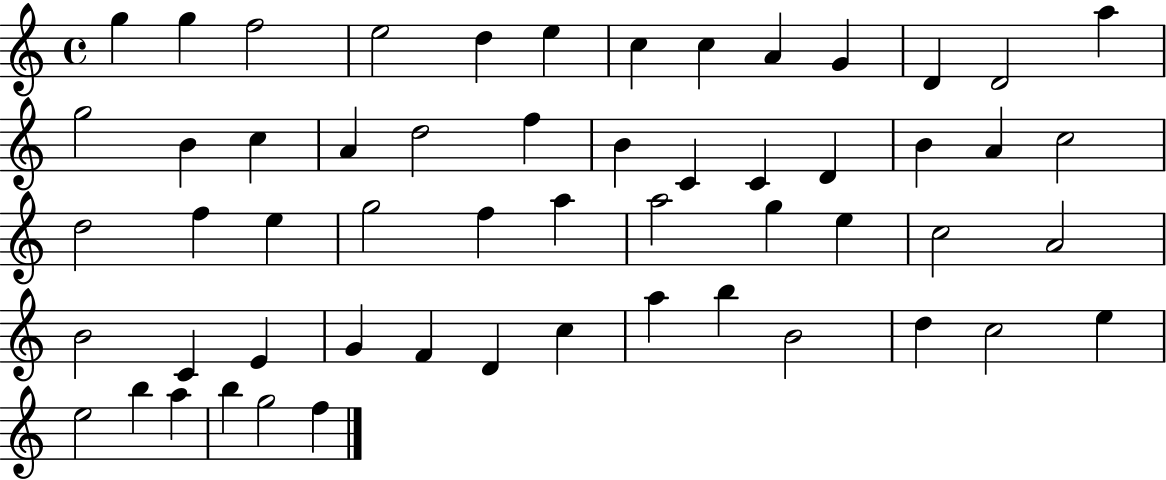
{
  \clef treble
  \time 4/4
  \defaultTimeSignature
  \key c \major
  g''4 g''4 f''2 | e''2 d''4 e''4 | c''4 c''4 a'4 g'4 | d'4 d'2 a''4 | \break g''2 b'4 c''4 | a'4 d''2 f''4 | b'4 c'4 c'4 d'4 | b'4 a'4 c''2 | \break d''2 f''4 e''4 | g''2 f''4 a''4 | a''2 g''4 e''4 | c''2 a'2 | \break b'2 c'4 e'4 | g'4 f'4 d'4 c''4 | a''4 b''4 b'2 | d''4 c''2 e''4 | \break e''2 b''4 a''4 | b''4 g''2 f''4 | \bar "|."
}